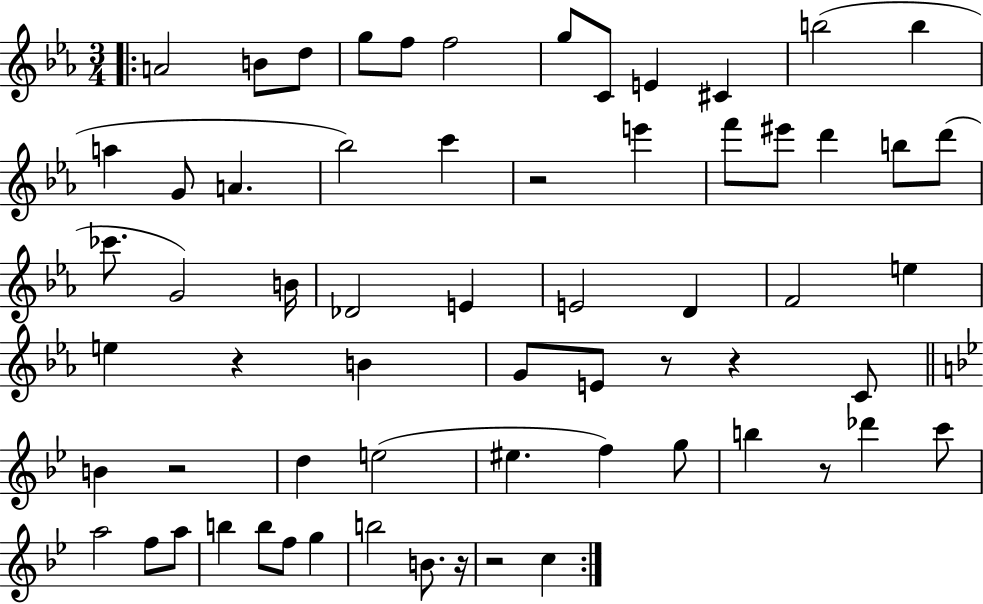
{
  \clef treble
  \numericTimeSignature
  \time 3/4
  \key ees \major
  \repeat volta 2 { \bar ".|:" a'2 b'8 d''8 | g''8 f''8 f''2 | g''8 c'8 e'4 cis'4 | b''2( b''4 | \break a''4 g'8 a'4. | bes''2) c'''4 | r2 e'''4 | f'''8 eis'''8 d'''4 b''8 d'''8( | \break ces'''8. g'2) b'16 | des'2 e'4 | e'2 d'4 | f'2 e''4 | \break e''4 r4 b'4 | g'8 e'8 r8 r4 c'8 | \bar "||" \break \key g \minor b'4 r2 | d''4 e''2( | eis''4. f''4) g''8 | b''4 r8 des'''4 c'''8 | \break a''2 f''8 a''8 | b''4 b''8 f''8 g''4 | b''2 b'8. r16 | r2 c''4 | \break }
}